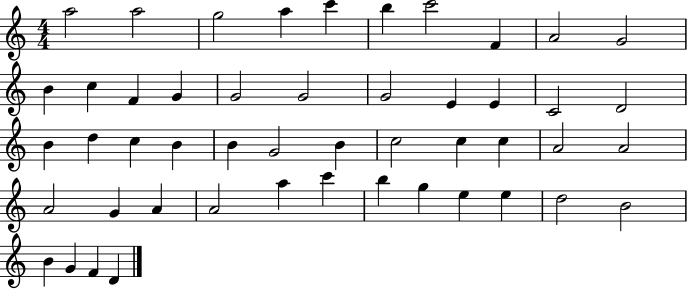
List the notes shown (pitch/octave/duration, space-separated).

A5/h A5/h G5/h A5/q C6/q B5/q C6/h F4/q A4/h G4/h B4/q C5/q F4/q G4/q G4/h G4/h G4/h E4/q E4/q C4/h D4/h B4/q D5/q C5/q B4/q B4/q G4/h B4/q C5/h C5/q C5/q A4/h A4/h A4/h G4/q A4/q A4/h A5/q C6/q B5/q G5/q E5/q E5/q D5/h B4/h B4/q G4/q F4/q D4/q